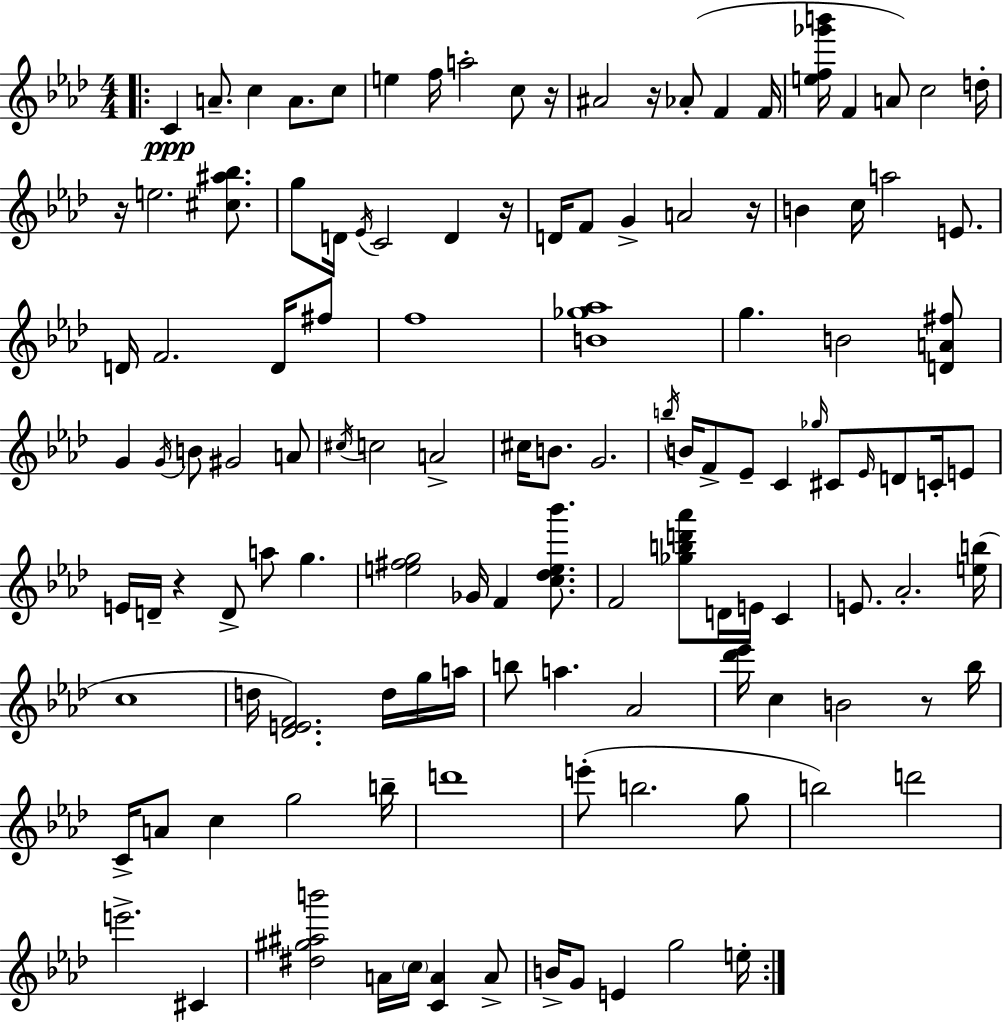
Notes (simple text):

C4/q A4/e. C5/q A4/e. C5/e E5/q F5/s A5/h C5/e R/s A#4/h R/s Ab4/e F4/q F4/s [E5,F5,Gb6,B6]/s F4/q A4/e C5/h D5/s R/s E5/h. [C#5,A#5,Bb5]/e. G5/e D4/s {Eb4/s} C4/h D4/q R/s D4/s F4/e G4/q A4/h R/s B4/q C5/s A5/h E4/e. D4/s F4/h. D4/s F#5/e F5/w [B4,Gb5,Ab5]/w G5/q. B4/h [D4,A4,F#5]/e G4/q {G4/s} B4/e G#4/h A4/e {C#5/s} C5/h A4/h C#5/s B4/e. G4/h. {B5/s} B4/s F4/e Eb4/e C4/q {Gb5/s} C#4/e {Eb4/s} D4/e C4/s E4/e E4/s D4/s R/q D4/e A5/e G5/q. [E5,F#5,G5]/h Gb4/s F4/q [C5,Db5,E5,Bb6]/e. F4/h [Gb5,B5,D6,Ab6]/e D4/s E4/s C4/q E4/e. Ab4/h. [E5,B5]/s C5/w D5/s [Db4,E4,F4]/h. D5/s G5/s A5/s B5/e A5/q. Ab4/h [Db6,Eb6]/s C5/q B4/h R/e Bb5/s C4/s A4/e C5/q G5/h B5/s D6/w E6/e B5/h. G5/e B5/h D6/h E6/h. C#4/q [D#5,G#5,A#5,B6]/h A4/s C5/s [C4,A4]/q A4/e B4/s G4/e E4/q G5/h E5/s